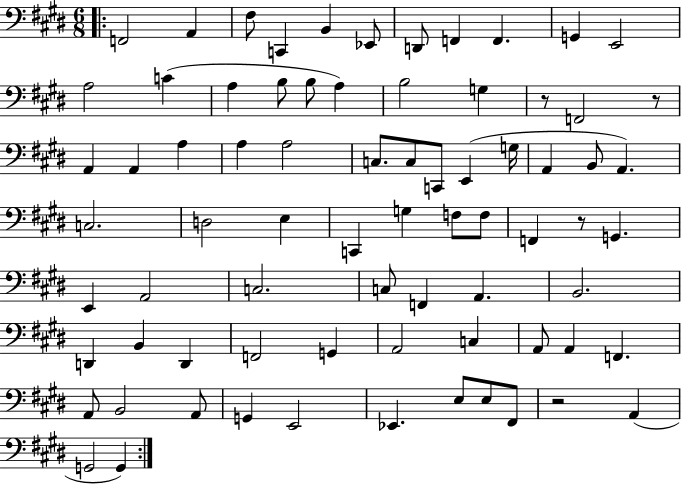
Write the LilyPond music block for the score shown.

{
  \clef bass
  \numericTimeSignature
  \time 6/8
  \key e \major
  \repeat volta 2 { \bar ".|:" f,2 a,4 | fis8 c,4 b,4 ees,8 | d,8 f,4 f,4. | g,4 e,2 | \break a2 c'4( | a4 b8 b8 a4) | b2 g4 | r8 f,2 r8 | \break a,4 a,4 a4 | a4 a2 | c8. c8 c,8 e,4( g16 | a,4 b,8 a,4.) | \break c2. | d2 e4 | c,4 g4 f8 f8 | f,4 r8 g,4. | \break e,4 a,2 | c2. | c8 f,4 a,4. | b,2. | \break d,4 b,4 d,4 | f,2 g,4 | a,2 c4 | a,8 a,4 f,4. | \break a,8 b,2 a,8 | g,4 e,2 | ees,4. e8 e8 fis,8 | r2 a,4( | \break g,2 g,4) | }
}